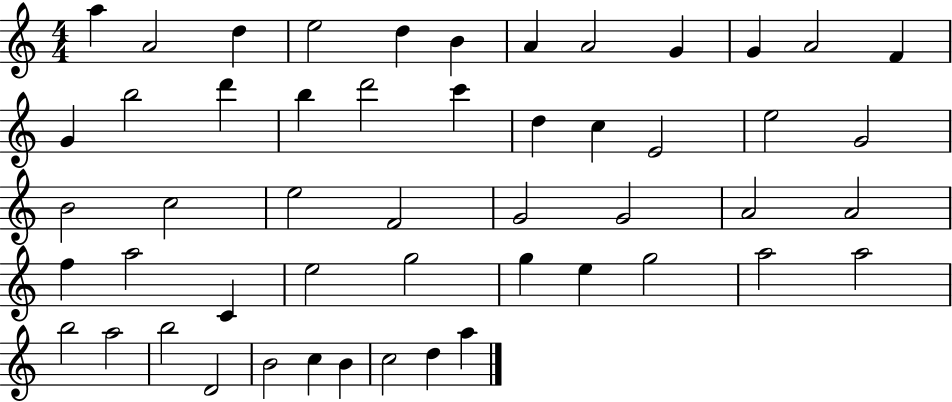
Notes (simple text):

A5/q A4/h D5/q E5/h D5/q B4/q A4/q A4/h G4/q G4/q A4/h F4/q G4/q B5/h D6/q B5/q D6/h C6/q D5/q C5/q E4/h E5/h G4/h B4/h C5/h E5/h F4/h G4/h G4/h A4/h A4/h F5/q A5/h C4/q E5/h G5/h G5/q E5/q G5/h A5/h A5/h B5/h A5/h B5/h D4/h B4/h C5/q B4/q C5/h D5/q A5/q